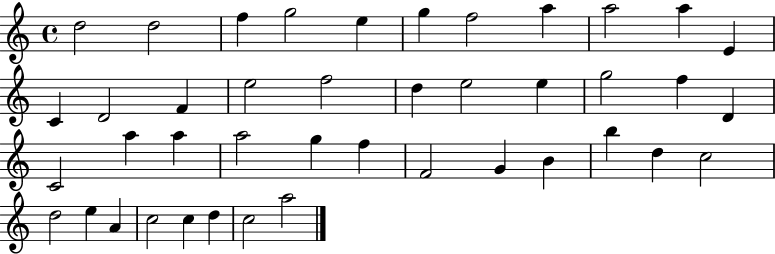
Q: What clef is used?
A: treble